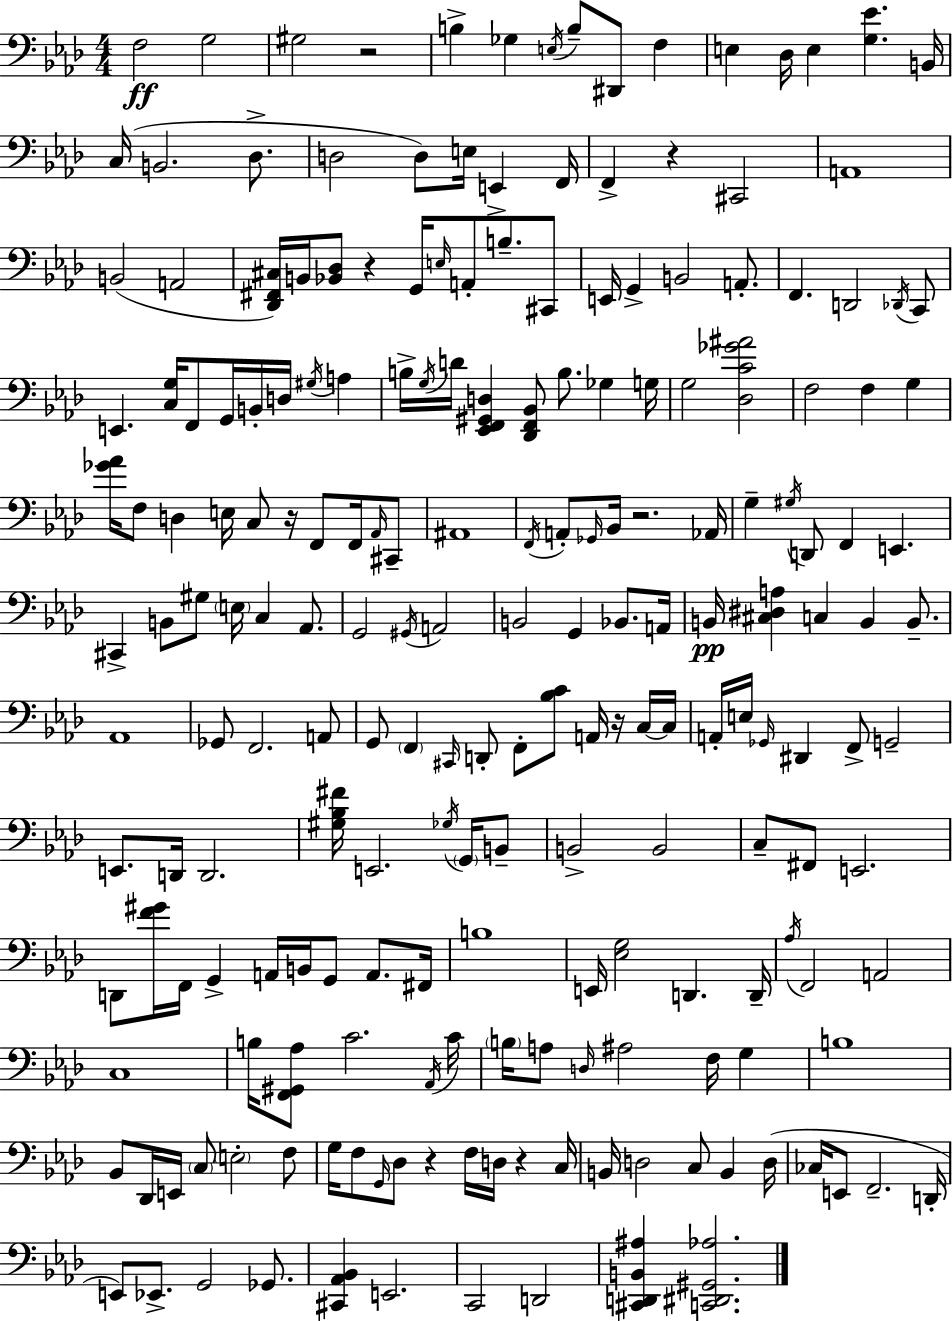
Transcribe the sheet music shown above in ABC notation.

X:1
T:
M:4/4
L:1/8
K:Fm clef=bass
!ff!F,4 G,4 | ^G,4 z4 | !accent!=B,2 _G,2 {/=E,/2} !tenuto!=B, ^D,, F,2 | =E,2 D,/2 =E,2 [G,_E]3 =B,,/2 |
(C,/2 =B,,6 !accent!D,3/2 | =D,4 =D,) =E,/2 !accent!=E,,2 F,,/2 | !accent!F,,2 z2 ^C,,4 | =A,,8 |
(=B,,4 =A,,4 | [D,,^F,,^C,]/2) =B,,/2 [_B,,D,] z2 G,,/2 {=E,/2} .=A,, !tenuto!=B,3/2 ^C,, | =E,,/2 !accent!G,,2 =B,,4 .=A,,3/2 | F,,3 =D,,4 {/_D,,/2} C,, |
=E,,3 [C,G,]/2 F,, G,,/2 .=B,,/2 =D,/2 {/^G,/2} =A,2 | !accent!=B,/2 {/G,/2} =D/2 [E,,F,,^G,,=D,]2 [_D,,F,,_B,,] =B,3/2 _G,2 =G,/2 | G,4 [D,C_G^A]4 | F,4 F,2 G,2 |
[_GA]/2 F, =D,2 =E,/2 C, z/2 F,, F,,/2 {A,,/2} !tenuto!^C,, | ^A,,8 | {/F,,/2} .=A,, {_G,,/2} B,,/2 z6 _A,,/2 | !tenuto!G,2 {/^G,/2} =D,, F,,2 =E,,3 |
!accent!^C,,2 =B,, ^G, =E,/2 =C,2 A,,3/2 | G,,4 {/^G,,/2} =A,,4 | =B,,4 G,,2 _B,,3/2 =A,,/2 | !pp!=B,,/2 [^C,^D,=A,]2 =C,2 =B,,2 !tenuto!=B,,3/2 |
A,,8 | _G,, F,,6 =A,, | G,, F,,2 {^C,,/2} .=D,, .F,, [B,=C] =A,,/2 z/2 =C,/2- =C,/2 | .=A,,/2 =E,/2 {_G,,/2} ^D,,2 !accent!F,, !tenuto!=G,,4 |
=E,,3/2 =D,,/2 =D,,6 | [^G,B,^F]/2 =E,,6 {/_G,/2} =G,,/2 !tenuto!=B,, | !accent!=B,,4 =B,,4 | !tenuto!C, ^F,, =E,,6 |
=D,, [F^G]/2 F,,/2 !accent!=G,,2 =A,,/2 =B,,/2 =G,, =A,,3/2 ^F,,/2 | =B,8 | =E,,/2 [_E,G,]4 =D,,3 !tenuto!=D,,/2 | {/A,/2} F,,4 =A,,4 |
C,8 | =B,/2 [F,,^G,,A,] C6 {/A,,/2} C/2 | =B,/2 =A, {=D,/2} ^A,4 F,/2 G,2 | =B,8 |
B,, D,,/2 =E,,/2 C, .=E,4 F, | G,/2 F, {G,,/2} D, z2 F,/2 =D,/2 z2 C,/2 | =B,,/2 =D,4 C, =B,,2 (=D,/2 | _C,/2 =E,, !tenuto!F,,6 .=D,,/2 |
=E,,) !accent!_E,,3/2 G,,4 _G,,3/2 | [^C,,A,,B,,]2 =E,,6 | C,,4 =D,,4 | [^C,,=D,,=B,,^A,]2 [=C,,^D,,^G,,_A,]6 |]